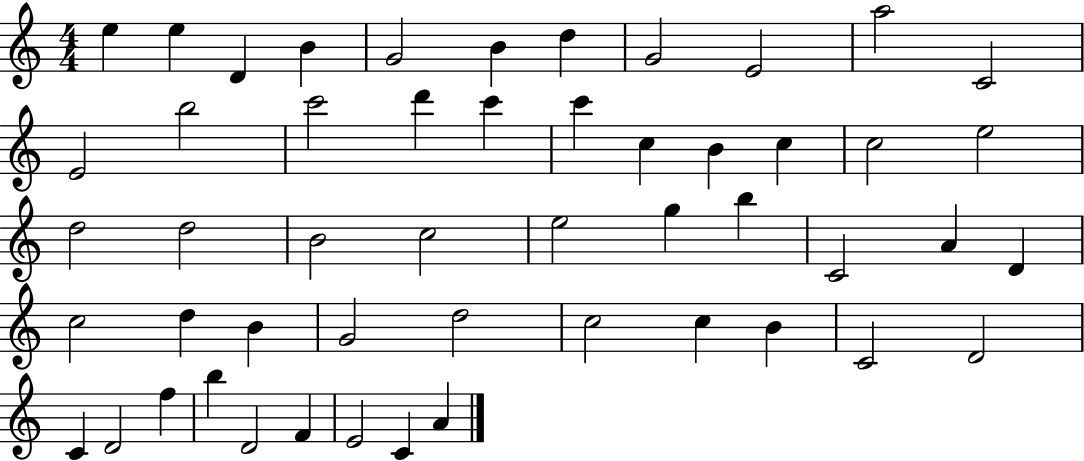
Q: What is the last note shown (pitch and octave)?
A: A4